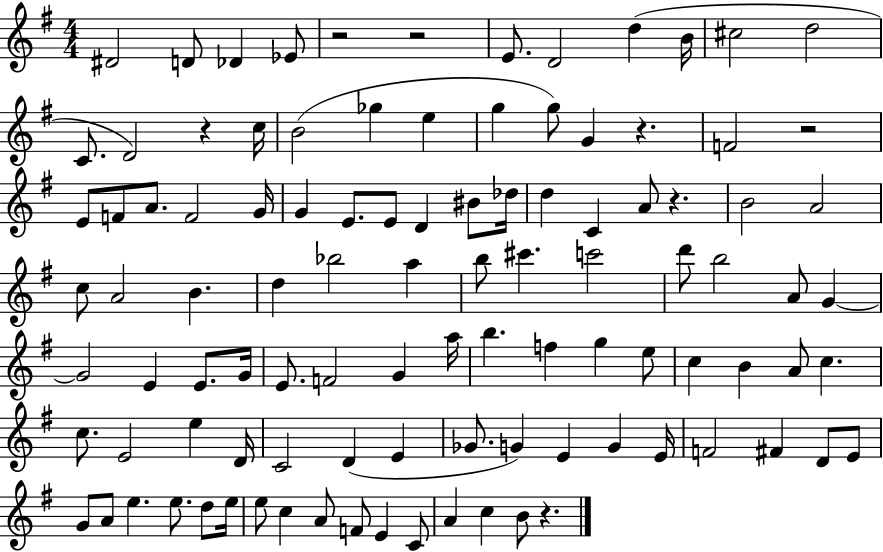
{
  \clef treble
  \numericTimeSignature
  \time 4/4
  \key g \major
  dis'2 d'8 des'4 ees'8 | r2 r2 | e'8. d'2 d''4( b'16 | cis''2 d''2 | \break c'8. d'2) r4 c''16 | b'2( ges''4 e''4 | g''4 g''8) g'4 r4. | f'2 r2 | \break e'8 f'8 a'8. f'2 g'16 | g'4 e'8. e'8 d'4 bis'8 des''16 | d''4 c'4 a'8 r4. | b'2 a'2 | \break c''8 a'2 b'4. | d''4 bes''2 a''4 | b''8 cis'''4. c'''2 | d'''8 b''2 a'8 g'4~ | \break g'2 e'4 e'8. g'16 | e'8. f'2 g'4 a''16 | b''4. f''4 g''4 e''8 | c''4 b'4 a'8 c''4. | \break c''8. e'2 e''4 d'16 | c'2 d'4( e'4 | ges'8. g'4) e'4 g'4 e'16 | f'2 fis'4 d'8 e'8 | \break g'8 a'8 e''4. e''8. d''8 e''16 | e''8 c''4 a'8 f'8 e'4 c'8 | a'4 c''4 b'8 r4. | \bar "|."
}